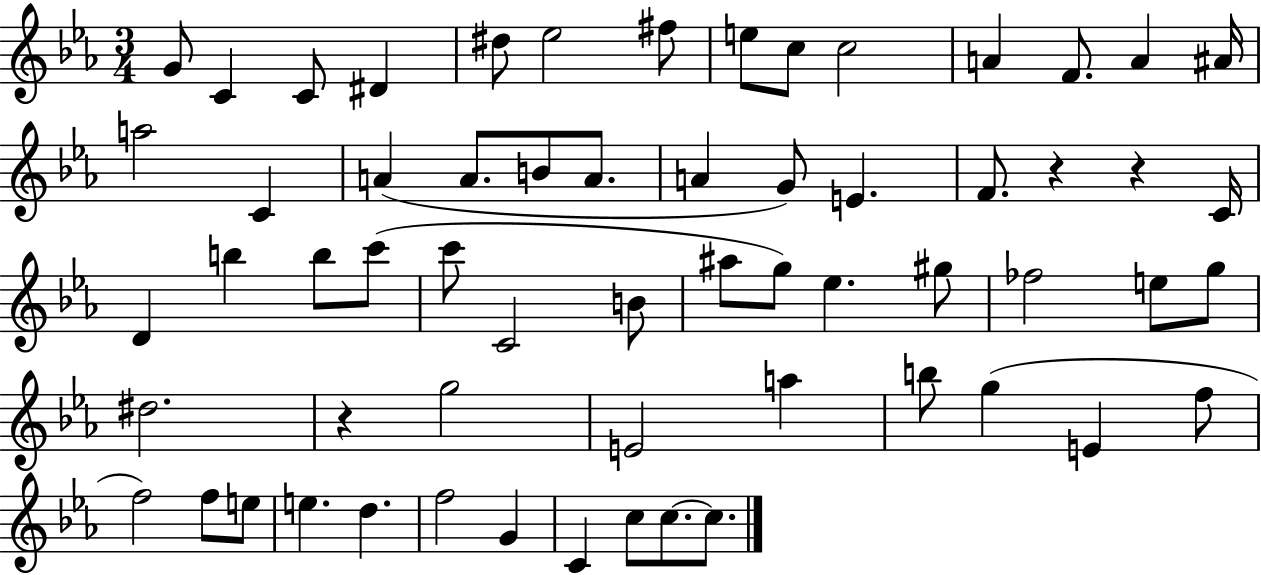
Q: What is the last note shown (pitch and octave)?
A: C5